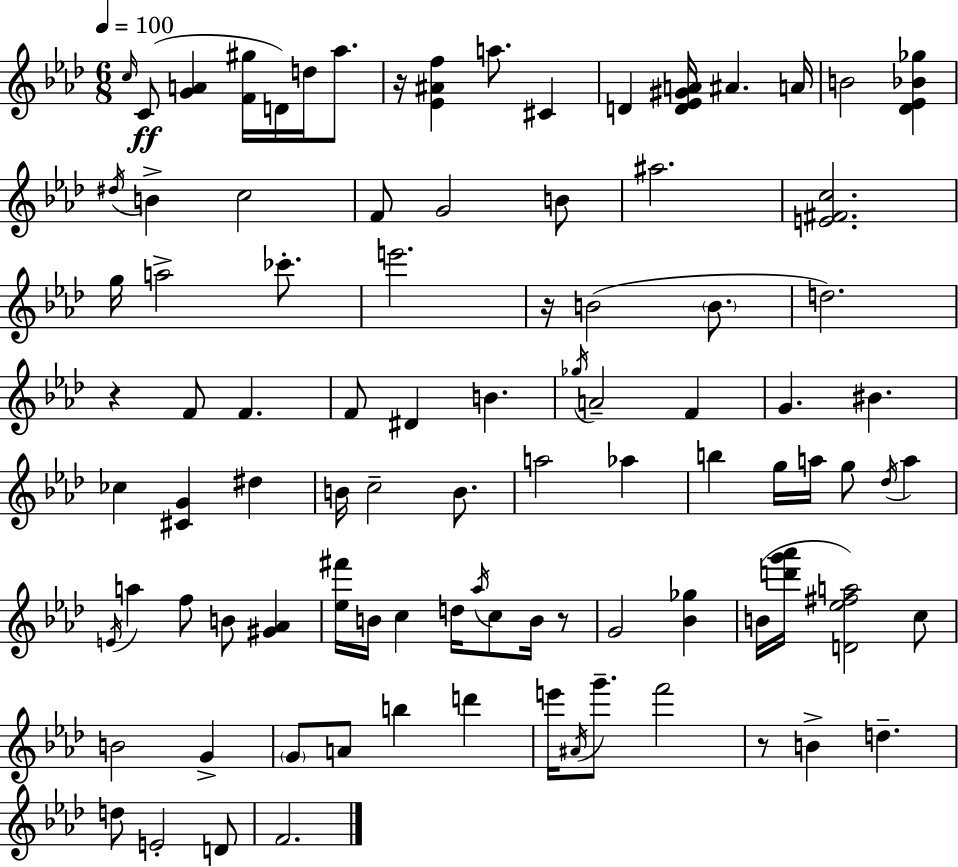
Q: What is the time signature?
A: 6/8